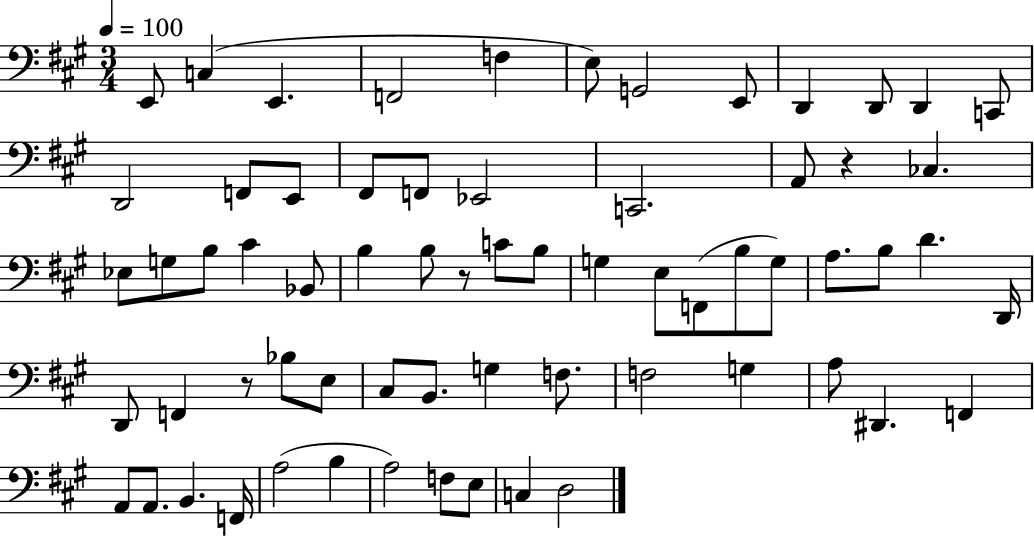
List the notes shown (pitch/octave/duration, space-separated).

E2/e C3/q E2/q. F2/h F3/q E3/e G2/h E2/e D2/q D2/e D2/q C2/e D2/h F2/e E2/e F#2/e F2/e Eb2/h C2/h. A2/e R/q Cb3/q. Eb3/e G3/e B3/e C#4/q Bb2/e B3/q B3/e R/e C4/e B3/e G3/q E3/e F2/e B3/e G3/e A3/e. B3/e D4/q. D2/s D2/e F2/q R/e Bb3/e E3/e C#3/e B2/e. G3/q F3/e. F3/h G3/q A3/e D#2/q. F2/q A2/e A2/e. B2/q. F2/s A3/h B3/q A3/h F3/e E3/e C3/q D3/h